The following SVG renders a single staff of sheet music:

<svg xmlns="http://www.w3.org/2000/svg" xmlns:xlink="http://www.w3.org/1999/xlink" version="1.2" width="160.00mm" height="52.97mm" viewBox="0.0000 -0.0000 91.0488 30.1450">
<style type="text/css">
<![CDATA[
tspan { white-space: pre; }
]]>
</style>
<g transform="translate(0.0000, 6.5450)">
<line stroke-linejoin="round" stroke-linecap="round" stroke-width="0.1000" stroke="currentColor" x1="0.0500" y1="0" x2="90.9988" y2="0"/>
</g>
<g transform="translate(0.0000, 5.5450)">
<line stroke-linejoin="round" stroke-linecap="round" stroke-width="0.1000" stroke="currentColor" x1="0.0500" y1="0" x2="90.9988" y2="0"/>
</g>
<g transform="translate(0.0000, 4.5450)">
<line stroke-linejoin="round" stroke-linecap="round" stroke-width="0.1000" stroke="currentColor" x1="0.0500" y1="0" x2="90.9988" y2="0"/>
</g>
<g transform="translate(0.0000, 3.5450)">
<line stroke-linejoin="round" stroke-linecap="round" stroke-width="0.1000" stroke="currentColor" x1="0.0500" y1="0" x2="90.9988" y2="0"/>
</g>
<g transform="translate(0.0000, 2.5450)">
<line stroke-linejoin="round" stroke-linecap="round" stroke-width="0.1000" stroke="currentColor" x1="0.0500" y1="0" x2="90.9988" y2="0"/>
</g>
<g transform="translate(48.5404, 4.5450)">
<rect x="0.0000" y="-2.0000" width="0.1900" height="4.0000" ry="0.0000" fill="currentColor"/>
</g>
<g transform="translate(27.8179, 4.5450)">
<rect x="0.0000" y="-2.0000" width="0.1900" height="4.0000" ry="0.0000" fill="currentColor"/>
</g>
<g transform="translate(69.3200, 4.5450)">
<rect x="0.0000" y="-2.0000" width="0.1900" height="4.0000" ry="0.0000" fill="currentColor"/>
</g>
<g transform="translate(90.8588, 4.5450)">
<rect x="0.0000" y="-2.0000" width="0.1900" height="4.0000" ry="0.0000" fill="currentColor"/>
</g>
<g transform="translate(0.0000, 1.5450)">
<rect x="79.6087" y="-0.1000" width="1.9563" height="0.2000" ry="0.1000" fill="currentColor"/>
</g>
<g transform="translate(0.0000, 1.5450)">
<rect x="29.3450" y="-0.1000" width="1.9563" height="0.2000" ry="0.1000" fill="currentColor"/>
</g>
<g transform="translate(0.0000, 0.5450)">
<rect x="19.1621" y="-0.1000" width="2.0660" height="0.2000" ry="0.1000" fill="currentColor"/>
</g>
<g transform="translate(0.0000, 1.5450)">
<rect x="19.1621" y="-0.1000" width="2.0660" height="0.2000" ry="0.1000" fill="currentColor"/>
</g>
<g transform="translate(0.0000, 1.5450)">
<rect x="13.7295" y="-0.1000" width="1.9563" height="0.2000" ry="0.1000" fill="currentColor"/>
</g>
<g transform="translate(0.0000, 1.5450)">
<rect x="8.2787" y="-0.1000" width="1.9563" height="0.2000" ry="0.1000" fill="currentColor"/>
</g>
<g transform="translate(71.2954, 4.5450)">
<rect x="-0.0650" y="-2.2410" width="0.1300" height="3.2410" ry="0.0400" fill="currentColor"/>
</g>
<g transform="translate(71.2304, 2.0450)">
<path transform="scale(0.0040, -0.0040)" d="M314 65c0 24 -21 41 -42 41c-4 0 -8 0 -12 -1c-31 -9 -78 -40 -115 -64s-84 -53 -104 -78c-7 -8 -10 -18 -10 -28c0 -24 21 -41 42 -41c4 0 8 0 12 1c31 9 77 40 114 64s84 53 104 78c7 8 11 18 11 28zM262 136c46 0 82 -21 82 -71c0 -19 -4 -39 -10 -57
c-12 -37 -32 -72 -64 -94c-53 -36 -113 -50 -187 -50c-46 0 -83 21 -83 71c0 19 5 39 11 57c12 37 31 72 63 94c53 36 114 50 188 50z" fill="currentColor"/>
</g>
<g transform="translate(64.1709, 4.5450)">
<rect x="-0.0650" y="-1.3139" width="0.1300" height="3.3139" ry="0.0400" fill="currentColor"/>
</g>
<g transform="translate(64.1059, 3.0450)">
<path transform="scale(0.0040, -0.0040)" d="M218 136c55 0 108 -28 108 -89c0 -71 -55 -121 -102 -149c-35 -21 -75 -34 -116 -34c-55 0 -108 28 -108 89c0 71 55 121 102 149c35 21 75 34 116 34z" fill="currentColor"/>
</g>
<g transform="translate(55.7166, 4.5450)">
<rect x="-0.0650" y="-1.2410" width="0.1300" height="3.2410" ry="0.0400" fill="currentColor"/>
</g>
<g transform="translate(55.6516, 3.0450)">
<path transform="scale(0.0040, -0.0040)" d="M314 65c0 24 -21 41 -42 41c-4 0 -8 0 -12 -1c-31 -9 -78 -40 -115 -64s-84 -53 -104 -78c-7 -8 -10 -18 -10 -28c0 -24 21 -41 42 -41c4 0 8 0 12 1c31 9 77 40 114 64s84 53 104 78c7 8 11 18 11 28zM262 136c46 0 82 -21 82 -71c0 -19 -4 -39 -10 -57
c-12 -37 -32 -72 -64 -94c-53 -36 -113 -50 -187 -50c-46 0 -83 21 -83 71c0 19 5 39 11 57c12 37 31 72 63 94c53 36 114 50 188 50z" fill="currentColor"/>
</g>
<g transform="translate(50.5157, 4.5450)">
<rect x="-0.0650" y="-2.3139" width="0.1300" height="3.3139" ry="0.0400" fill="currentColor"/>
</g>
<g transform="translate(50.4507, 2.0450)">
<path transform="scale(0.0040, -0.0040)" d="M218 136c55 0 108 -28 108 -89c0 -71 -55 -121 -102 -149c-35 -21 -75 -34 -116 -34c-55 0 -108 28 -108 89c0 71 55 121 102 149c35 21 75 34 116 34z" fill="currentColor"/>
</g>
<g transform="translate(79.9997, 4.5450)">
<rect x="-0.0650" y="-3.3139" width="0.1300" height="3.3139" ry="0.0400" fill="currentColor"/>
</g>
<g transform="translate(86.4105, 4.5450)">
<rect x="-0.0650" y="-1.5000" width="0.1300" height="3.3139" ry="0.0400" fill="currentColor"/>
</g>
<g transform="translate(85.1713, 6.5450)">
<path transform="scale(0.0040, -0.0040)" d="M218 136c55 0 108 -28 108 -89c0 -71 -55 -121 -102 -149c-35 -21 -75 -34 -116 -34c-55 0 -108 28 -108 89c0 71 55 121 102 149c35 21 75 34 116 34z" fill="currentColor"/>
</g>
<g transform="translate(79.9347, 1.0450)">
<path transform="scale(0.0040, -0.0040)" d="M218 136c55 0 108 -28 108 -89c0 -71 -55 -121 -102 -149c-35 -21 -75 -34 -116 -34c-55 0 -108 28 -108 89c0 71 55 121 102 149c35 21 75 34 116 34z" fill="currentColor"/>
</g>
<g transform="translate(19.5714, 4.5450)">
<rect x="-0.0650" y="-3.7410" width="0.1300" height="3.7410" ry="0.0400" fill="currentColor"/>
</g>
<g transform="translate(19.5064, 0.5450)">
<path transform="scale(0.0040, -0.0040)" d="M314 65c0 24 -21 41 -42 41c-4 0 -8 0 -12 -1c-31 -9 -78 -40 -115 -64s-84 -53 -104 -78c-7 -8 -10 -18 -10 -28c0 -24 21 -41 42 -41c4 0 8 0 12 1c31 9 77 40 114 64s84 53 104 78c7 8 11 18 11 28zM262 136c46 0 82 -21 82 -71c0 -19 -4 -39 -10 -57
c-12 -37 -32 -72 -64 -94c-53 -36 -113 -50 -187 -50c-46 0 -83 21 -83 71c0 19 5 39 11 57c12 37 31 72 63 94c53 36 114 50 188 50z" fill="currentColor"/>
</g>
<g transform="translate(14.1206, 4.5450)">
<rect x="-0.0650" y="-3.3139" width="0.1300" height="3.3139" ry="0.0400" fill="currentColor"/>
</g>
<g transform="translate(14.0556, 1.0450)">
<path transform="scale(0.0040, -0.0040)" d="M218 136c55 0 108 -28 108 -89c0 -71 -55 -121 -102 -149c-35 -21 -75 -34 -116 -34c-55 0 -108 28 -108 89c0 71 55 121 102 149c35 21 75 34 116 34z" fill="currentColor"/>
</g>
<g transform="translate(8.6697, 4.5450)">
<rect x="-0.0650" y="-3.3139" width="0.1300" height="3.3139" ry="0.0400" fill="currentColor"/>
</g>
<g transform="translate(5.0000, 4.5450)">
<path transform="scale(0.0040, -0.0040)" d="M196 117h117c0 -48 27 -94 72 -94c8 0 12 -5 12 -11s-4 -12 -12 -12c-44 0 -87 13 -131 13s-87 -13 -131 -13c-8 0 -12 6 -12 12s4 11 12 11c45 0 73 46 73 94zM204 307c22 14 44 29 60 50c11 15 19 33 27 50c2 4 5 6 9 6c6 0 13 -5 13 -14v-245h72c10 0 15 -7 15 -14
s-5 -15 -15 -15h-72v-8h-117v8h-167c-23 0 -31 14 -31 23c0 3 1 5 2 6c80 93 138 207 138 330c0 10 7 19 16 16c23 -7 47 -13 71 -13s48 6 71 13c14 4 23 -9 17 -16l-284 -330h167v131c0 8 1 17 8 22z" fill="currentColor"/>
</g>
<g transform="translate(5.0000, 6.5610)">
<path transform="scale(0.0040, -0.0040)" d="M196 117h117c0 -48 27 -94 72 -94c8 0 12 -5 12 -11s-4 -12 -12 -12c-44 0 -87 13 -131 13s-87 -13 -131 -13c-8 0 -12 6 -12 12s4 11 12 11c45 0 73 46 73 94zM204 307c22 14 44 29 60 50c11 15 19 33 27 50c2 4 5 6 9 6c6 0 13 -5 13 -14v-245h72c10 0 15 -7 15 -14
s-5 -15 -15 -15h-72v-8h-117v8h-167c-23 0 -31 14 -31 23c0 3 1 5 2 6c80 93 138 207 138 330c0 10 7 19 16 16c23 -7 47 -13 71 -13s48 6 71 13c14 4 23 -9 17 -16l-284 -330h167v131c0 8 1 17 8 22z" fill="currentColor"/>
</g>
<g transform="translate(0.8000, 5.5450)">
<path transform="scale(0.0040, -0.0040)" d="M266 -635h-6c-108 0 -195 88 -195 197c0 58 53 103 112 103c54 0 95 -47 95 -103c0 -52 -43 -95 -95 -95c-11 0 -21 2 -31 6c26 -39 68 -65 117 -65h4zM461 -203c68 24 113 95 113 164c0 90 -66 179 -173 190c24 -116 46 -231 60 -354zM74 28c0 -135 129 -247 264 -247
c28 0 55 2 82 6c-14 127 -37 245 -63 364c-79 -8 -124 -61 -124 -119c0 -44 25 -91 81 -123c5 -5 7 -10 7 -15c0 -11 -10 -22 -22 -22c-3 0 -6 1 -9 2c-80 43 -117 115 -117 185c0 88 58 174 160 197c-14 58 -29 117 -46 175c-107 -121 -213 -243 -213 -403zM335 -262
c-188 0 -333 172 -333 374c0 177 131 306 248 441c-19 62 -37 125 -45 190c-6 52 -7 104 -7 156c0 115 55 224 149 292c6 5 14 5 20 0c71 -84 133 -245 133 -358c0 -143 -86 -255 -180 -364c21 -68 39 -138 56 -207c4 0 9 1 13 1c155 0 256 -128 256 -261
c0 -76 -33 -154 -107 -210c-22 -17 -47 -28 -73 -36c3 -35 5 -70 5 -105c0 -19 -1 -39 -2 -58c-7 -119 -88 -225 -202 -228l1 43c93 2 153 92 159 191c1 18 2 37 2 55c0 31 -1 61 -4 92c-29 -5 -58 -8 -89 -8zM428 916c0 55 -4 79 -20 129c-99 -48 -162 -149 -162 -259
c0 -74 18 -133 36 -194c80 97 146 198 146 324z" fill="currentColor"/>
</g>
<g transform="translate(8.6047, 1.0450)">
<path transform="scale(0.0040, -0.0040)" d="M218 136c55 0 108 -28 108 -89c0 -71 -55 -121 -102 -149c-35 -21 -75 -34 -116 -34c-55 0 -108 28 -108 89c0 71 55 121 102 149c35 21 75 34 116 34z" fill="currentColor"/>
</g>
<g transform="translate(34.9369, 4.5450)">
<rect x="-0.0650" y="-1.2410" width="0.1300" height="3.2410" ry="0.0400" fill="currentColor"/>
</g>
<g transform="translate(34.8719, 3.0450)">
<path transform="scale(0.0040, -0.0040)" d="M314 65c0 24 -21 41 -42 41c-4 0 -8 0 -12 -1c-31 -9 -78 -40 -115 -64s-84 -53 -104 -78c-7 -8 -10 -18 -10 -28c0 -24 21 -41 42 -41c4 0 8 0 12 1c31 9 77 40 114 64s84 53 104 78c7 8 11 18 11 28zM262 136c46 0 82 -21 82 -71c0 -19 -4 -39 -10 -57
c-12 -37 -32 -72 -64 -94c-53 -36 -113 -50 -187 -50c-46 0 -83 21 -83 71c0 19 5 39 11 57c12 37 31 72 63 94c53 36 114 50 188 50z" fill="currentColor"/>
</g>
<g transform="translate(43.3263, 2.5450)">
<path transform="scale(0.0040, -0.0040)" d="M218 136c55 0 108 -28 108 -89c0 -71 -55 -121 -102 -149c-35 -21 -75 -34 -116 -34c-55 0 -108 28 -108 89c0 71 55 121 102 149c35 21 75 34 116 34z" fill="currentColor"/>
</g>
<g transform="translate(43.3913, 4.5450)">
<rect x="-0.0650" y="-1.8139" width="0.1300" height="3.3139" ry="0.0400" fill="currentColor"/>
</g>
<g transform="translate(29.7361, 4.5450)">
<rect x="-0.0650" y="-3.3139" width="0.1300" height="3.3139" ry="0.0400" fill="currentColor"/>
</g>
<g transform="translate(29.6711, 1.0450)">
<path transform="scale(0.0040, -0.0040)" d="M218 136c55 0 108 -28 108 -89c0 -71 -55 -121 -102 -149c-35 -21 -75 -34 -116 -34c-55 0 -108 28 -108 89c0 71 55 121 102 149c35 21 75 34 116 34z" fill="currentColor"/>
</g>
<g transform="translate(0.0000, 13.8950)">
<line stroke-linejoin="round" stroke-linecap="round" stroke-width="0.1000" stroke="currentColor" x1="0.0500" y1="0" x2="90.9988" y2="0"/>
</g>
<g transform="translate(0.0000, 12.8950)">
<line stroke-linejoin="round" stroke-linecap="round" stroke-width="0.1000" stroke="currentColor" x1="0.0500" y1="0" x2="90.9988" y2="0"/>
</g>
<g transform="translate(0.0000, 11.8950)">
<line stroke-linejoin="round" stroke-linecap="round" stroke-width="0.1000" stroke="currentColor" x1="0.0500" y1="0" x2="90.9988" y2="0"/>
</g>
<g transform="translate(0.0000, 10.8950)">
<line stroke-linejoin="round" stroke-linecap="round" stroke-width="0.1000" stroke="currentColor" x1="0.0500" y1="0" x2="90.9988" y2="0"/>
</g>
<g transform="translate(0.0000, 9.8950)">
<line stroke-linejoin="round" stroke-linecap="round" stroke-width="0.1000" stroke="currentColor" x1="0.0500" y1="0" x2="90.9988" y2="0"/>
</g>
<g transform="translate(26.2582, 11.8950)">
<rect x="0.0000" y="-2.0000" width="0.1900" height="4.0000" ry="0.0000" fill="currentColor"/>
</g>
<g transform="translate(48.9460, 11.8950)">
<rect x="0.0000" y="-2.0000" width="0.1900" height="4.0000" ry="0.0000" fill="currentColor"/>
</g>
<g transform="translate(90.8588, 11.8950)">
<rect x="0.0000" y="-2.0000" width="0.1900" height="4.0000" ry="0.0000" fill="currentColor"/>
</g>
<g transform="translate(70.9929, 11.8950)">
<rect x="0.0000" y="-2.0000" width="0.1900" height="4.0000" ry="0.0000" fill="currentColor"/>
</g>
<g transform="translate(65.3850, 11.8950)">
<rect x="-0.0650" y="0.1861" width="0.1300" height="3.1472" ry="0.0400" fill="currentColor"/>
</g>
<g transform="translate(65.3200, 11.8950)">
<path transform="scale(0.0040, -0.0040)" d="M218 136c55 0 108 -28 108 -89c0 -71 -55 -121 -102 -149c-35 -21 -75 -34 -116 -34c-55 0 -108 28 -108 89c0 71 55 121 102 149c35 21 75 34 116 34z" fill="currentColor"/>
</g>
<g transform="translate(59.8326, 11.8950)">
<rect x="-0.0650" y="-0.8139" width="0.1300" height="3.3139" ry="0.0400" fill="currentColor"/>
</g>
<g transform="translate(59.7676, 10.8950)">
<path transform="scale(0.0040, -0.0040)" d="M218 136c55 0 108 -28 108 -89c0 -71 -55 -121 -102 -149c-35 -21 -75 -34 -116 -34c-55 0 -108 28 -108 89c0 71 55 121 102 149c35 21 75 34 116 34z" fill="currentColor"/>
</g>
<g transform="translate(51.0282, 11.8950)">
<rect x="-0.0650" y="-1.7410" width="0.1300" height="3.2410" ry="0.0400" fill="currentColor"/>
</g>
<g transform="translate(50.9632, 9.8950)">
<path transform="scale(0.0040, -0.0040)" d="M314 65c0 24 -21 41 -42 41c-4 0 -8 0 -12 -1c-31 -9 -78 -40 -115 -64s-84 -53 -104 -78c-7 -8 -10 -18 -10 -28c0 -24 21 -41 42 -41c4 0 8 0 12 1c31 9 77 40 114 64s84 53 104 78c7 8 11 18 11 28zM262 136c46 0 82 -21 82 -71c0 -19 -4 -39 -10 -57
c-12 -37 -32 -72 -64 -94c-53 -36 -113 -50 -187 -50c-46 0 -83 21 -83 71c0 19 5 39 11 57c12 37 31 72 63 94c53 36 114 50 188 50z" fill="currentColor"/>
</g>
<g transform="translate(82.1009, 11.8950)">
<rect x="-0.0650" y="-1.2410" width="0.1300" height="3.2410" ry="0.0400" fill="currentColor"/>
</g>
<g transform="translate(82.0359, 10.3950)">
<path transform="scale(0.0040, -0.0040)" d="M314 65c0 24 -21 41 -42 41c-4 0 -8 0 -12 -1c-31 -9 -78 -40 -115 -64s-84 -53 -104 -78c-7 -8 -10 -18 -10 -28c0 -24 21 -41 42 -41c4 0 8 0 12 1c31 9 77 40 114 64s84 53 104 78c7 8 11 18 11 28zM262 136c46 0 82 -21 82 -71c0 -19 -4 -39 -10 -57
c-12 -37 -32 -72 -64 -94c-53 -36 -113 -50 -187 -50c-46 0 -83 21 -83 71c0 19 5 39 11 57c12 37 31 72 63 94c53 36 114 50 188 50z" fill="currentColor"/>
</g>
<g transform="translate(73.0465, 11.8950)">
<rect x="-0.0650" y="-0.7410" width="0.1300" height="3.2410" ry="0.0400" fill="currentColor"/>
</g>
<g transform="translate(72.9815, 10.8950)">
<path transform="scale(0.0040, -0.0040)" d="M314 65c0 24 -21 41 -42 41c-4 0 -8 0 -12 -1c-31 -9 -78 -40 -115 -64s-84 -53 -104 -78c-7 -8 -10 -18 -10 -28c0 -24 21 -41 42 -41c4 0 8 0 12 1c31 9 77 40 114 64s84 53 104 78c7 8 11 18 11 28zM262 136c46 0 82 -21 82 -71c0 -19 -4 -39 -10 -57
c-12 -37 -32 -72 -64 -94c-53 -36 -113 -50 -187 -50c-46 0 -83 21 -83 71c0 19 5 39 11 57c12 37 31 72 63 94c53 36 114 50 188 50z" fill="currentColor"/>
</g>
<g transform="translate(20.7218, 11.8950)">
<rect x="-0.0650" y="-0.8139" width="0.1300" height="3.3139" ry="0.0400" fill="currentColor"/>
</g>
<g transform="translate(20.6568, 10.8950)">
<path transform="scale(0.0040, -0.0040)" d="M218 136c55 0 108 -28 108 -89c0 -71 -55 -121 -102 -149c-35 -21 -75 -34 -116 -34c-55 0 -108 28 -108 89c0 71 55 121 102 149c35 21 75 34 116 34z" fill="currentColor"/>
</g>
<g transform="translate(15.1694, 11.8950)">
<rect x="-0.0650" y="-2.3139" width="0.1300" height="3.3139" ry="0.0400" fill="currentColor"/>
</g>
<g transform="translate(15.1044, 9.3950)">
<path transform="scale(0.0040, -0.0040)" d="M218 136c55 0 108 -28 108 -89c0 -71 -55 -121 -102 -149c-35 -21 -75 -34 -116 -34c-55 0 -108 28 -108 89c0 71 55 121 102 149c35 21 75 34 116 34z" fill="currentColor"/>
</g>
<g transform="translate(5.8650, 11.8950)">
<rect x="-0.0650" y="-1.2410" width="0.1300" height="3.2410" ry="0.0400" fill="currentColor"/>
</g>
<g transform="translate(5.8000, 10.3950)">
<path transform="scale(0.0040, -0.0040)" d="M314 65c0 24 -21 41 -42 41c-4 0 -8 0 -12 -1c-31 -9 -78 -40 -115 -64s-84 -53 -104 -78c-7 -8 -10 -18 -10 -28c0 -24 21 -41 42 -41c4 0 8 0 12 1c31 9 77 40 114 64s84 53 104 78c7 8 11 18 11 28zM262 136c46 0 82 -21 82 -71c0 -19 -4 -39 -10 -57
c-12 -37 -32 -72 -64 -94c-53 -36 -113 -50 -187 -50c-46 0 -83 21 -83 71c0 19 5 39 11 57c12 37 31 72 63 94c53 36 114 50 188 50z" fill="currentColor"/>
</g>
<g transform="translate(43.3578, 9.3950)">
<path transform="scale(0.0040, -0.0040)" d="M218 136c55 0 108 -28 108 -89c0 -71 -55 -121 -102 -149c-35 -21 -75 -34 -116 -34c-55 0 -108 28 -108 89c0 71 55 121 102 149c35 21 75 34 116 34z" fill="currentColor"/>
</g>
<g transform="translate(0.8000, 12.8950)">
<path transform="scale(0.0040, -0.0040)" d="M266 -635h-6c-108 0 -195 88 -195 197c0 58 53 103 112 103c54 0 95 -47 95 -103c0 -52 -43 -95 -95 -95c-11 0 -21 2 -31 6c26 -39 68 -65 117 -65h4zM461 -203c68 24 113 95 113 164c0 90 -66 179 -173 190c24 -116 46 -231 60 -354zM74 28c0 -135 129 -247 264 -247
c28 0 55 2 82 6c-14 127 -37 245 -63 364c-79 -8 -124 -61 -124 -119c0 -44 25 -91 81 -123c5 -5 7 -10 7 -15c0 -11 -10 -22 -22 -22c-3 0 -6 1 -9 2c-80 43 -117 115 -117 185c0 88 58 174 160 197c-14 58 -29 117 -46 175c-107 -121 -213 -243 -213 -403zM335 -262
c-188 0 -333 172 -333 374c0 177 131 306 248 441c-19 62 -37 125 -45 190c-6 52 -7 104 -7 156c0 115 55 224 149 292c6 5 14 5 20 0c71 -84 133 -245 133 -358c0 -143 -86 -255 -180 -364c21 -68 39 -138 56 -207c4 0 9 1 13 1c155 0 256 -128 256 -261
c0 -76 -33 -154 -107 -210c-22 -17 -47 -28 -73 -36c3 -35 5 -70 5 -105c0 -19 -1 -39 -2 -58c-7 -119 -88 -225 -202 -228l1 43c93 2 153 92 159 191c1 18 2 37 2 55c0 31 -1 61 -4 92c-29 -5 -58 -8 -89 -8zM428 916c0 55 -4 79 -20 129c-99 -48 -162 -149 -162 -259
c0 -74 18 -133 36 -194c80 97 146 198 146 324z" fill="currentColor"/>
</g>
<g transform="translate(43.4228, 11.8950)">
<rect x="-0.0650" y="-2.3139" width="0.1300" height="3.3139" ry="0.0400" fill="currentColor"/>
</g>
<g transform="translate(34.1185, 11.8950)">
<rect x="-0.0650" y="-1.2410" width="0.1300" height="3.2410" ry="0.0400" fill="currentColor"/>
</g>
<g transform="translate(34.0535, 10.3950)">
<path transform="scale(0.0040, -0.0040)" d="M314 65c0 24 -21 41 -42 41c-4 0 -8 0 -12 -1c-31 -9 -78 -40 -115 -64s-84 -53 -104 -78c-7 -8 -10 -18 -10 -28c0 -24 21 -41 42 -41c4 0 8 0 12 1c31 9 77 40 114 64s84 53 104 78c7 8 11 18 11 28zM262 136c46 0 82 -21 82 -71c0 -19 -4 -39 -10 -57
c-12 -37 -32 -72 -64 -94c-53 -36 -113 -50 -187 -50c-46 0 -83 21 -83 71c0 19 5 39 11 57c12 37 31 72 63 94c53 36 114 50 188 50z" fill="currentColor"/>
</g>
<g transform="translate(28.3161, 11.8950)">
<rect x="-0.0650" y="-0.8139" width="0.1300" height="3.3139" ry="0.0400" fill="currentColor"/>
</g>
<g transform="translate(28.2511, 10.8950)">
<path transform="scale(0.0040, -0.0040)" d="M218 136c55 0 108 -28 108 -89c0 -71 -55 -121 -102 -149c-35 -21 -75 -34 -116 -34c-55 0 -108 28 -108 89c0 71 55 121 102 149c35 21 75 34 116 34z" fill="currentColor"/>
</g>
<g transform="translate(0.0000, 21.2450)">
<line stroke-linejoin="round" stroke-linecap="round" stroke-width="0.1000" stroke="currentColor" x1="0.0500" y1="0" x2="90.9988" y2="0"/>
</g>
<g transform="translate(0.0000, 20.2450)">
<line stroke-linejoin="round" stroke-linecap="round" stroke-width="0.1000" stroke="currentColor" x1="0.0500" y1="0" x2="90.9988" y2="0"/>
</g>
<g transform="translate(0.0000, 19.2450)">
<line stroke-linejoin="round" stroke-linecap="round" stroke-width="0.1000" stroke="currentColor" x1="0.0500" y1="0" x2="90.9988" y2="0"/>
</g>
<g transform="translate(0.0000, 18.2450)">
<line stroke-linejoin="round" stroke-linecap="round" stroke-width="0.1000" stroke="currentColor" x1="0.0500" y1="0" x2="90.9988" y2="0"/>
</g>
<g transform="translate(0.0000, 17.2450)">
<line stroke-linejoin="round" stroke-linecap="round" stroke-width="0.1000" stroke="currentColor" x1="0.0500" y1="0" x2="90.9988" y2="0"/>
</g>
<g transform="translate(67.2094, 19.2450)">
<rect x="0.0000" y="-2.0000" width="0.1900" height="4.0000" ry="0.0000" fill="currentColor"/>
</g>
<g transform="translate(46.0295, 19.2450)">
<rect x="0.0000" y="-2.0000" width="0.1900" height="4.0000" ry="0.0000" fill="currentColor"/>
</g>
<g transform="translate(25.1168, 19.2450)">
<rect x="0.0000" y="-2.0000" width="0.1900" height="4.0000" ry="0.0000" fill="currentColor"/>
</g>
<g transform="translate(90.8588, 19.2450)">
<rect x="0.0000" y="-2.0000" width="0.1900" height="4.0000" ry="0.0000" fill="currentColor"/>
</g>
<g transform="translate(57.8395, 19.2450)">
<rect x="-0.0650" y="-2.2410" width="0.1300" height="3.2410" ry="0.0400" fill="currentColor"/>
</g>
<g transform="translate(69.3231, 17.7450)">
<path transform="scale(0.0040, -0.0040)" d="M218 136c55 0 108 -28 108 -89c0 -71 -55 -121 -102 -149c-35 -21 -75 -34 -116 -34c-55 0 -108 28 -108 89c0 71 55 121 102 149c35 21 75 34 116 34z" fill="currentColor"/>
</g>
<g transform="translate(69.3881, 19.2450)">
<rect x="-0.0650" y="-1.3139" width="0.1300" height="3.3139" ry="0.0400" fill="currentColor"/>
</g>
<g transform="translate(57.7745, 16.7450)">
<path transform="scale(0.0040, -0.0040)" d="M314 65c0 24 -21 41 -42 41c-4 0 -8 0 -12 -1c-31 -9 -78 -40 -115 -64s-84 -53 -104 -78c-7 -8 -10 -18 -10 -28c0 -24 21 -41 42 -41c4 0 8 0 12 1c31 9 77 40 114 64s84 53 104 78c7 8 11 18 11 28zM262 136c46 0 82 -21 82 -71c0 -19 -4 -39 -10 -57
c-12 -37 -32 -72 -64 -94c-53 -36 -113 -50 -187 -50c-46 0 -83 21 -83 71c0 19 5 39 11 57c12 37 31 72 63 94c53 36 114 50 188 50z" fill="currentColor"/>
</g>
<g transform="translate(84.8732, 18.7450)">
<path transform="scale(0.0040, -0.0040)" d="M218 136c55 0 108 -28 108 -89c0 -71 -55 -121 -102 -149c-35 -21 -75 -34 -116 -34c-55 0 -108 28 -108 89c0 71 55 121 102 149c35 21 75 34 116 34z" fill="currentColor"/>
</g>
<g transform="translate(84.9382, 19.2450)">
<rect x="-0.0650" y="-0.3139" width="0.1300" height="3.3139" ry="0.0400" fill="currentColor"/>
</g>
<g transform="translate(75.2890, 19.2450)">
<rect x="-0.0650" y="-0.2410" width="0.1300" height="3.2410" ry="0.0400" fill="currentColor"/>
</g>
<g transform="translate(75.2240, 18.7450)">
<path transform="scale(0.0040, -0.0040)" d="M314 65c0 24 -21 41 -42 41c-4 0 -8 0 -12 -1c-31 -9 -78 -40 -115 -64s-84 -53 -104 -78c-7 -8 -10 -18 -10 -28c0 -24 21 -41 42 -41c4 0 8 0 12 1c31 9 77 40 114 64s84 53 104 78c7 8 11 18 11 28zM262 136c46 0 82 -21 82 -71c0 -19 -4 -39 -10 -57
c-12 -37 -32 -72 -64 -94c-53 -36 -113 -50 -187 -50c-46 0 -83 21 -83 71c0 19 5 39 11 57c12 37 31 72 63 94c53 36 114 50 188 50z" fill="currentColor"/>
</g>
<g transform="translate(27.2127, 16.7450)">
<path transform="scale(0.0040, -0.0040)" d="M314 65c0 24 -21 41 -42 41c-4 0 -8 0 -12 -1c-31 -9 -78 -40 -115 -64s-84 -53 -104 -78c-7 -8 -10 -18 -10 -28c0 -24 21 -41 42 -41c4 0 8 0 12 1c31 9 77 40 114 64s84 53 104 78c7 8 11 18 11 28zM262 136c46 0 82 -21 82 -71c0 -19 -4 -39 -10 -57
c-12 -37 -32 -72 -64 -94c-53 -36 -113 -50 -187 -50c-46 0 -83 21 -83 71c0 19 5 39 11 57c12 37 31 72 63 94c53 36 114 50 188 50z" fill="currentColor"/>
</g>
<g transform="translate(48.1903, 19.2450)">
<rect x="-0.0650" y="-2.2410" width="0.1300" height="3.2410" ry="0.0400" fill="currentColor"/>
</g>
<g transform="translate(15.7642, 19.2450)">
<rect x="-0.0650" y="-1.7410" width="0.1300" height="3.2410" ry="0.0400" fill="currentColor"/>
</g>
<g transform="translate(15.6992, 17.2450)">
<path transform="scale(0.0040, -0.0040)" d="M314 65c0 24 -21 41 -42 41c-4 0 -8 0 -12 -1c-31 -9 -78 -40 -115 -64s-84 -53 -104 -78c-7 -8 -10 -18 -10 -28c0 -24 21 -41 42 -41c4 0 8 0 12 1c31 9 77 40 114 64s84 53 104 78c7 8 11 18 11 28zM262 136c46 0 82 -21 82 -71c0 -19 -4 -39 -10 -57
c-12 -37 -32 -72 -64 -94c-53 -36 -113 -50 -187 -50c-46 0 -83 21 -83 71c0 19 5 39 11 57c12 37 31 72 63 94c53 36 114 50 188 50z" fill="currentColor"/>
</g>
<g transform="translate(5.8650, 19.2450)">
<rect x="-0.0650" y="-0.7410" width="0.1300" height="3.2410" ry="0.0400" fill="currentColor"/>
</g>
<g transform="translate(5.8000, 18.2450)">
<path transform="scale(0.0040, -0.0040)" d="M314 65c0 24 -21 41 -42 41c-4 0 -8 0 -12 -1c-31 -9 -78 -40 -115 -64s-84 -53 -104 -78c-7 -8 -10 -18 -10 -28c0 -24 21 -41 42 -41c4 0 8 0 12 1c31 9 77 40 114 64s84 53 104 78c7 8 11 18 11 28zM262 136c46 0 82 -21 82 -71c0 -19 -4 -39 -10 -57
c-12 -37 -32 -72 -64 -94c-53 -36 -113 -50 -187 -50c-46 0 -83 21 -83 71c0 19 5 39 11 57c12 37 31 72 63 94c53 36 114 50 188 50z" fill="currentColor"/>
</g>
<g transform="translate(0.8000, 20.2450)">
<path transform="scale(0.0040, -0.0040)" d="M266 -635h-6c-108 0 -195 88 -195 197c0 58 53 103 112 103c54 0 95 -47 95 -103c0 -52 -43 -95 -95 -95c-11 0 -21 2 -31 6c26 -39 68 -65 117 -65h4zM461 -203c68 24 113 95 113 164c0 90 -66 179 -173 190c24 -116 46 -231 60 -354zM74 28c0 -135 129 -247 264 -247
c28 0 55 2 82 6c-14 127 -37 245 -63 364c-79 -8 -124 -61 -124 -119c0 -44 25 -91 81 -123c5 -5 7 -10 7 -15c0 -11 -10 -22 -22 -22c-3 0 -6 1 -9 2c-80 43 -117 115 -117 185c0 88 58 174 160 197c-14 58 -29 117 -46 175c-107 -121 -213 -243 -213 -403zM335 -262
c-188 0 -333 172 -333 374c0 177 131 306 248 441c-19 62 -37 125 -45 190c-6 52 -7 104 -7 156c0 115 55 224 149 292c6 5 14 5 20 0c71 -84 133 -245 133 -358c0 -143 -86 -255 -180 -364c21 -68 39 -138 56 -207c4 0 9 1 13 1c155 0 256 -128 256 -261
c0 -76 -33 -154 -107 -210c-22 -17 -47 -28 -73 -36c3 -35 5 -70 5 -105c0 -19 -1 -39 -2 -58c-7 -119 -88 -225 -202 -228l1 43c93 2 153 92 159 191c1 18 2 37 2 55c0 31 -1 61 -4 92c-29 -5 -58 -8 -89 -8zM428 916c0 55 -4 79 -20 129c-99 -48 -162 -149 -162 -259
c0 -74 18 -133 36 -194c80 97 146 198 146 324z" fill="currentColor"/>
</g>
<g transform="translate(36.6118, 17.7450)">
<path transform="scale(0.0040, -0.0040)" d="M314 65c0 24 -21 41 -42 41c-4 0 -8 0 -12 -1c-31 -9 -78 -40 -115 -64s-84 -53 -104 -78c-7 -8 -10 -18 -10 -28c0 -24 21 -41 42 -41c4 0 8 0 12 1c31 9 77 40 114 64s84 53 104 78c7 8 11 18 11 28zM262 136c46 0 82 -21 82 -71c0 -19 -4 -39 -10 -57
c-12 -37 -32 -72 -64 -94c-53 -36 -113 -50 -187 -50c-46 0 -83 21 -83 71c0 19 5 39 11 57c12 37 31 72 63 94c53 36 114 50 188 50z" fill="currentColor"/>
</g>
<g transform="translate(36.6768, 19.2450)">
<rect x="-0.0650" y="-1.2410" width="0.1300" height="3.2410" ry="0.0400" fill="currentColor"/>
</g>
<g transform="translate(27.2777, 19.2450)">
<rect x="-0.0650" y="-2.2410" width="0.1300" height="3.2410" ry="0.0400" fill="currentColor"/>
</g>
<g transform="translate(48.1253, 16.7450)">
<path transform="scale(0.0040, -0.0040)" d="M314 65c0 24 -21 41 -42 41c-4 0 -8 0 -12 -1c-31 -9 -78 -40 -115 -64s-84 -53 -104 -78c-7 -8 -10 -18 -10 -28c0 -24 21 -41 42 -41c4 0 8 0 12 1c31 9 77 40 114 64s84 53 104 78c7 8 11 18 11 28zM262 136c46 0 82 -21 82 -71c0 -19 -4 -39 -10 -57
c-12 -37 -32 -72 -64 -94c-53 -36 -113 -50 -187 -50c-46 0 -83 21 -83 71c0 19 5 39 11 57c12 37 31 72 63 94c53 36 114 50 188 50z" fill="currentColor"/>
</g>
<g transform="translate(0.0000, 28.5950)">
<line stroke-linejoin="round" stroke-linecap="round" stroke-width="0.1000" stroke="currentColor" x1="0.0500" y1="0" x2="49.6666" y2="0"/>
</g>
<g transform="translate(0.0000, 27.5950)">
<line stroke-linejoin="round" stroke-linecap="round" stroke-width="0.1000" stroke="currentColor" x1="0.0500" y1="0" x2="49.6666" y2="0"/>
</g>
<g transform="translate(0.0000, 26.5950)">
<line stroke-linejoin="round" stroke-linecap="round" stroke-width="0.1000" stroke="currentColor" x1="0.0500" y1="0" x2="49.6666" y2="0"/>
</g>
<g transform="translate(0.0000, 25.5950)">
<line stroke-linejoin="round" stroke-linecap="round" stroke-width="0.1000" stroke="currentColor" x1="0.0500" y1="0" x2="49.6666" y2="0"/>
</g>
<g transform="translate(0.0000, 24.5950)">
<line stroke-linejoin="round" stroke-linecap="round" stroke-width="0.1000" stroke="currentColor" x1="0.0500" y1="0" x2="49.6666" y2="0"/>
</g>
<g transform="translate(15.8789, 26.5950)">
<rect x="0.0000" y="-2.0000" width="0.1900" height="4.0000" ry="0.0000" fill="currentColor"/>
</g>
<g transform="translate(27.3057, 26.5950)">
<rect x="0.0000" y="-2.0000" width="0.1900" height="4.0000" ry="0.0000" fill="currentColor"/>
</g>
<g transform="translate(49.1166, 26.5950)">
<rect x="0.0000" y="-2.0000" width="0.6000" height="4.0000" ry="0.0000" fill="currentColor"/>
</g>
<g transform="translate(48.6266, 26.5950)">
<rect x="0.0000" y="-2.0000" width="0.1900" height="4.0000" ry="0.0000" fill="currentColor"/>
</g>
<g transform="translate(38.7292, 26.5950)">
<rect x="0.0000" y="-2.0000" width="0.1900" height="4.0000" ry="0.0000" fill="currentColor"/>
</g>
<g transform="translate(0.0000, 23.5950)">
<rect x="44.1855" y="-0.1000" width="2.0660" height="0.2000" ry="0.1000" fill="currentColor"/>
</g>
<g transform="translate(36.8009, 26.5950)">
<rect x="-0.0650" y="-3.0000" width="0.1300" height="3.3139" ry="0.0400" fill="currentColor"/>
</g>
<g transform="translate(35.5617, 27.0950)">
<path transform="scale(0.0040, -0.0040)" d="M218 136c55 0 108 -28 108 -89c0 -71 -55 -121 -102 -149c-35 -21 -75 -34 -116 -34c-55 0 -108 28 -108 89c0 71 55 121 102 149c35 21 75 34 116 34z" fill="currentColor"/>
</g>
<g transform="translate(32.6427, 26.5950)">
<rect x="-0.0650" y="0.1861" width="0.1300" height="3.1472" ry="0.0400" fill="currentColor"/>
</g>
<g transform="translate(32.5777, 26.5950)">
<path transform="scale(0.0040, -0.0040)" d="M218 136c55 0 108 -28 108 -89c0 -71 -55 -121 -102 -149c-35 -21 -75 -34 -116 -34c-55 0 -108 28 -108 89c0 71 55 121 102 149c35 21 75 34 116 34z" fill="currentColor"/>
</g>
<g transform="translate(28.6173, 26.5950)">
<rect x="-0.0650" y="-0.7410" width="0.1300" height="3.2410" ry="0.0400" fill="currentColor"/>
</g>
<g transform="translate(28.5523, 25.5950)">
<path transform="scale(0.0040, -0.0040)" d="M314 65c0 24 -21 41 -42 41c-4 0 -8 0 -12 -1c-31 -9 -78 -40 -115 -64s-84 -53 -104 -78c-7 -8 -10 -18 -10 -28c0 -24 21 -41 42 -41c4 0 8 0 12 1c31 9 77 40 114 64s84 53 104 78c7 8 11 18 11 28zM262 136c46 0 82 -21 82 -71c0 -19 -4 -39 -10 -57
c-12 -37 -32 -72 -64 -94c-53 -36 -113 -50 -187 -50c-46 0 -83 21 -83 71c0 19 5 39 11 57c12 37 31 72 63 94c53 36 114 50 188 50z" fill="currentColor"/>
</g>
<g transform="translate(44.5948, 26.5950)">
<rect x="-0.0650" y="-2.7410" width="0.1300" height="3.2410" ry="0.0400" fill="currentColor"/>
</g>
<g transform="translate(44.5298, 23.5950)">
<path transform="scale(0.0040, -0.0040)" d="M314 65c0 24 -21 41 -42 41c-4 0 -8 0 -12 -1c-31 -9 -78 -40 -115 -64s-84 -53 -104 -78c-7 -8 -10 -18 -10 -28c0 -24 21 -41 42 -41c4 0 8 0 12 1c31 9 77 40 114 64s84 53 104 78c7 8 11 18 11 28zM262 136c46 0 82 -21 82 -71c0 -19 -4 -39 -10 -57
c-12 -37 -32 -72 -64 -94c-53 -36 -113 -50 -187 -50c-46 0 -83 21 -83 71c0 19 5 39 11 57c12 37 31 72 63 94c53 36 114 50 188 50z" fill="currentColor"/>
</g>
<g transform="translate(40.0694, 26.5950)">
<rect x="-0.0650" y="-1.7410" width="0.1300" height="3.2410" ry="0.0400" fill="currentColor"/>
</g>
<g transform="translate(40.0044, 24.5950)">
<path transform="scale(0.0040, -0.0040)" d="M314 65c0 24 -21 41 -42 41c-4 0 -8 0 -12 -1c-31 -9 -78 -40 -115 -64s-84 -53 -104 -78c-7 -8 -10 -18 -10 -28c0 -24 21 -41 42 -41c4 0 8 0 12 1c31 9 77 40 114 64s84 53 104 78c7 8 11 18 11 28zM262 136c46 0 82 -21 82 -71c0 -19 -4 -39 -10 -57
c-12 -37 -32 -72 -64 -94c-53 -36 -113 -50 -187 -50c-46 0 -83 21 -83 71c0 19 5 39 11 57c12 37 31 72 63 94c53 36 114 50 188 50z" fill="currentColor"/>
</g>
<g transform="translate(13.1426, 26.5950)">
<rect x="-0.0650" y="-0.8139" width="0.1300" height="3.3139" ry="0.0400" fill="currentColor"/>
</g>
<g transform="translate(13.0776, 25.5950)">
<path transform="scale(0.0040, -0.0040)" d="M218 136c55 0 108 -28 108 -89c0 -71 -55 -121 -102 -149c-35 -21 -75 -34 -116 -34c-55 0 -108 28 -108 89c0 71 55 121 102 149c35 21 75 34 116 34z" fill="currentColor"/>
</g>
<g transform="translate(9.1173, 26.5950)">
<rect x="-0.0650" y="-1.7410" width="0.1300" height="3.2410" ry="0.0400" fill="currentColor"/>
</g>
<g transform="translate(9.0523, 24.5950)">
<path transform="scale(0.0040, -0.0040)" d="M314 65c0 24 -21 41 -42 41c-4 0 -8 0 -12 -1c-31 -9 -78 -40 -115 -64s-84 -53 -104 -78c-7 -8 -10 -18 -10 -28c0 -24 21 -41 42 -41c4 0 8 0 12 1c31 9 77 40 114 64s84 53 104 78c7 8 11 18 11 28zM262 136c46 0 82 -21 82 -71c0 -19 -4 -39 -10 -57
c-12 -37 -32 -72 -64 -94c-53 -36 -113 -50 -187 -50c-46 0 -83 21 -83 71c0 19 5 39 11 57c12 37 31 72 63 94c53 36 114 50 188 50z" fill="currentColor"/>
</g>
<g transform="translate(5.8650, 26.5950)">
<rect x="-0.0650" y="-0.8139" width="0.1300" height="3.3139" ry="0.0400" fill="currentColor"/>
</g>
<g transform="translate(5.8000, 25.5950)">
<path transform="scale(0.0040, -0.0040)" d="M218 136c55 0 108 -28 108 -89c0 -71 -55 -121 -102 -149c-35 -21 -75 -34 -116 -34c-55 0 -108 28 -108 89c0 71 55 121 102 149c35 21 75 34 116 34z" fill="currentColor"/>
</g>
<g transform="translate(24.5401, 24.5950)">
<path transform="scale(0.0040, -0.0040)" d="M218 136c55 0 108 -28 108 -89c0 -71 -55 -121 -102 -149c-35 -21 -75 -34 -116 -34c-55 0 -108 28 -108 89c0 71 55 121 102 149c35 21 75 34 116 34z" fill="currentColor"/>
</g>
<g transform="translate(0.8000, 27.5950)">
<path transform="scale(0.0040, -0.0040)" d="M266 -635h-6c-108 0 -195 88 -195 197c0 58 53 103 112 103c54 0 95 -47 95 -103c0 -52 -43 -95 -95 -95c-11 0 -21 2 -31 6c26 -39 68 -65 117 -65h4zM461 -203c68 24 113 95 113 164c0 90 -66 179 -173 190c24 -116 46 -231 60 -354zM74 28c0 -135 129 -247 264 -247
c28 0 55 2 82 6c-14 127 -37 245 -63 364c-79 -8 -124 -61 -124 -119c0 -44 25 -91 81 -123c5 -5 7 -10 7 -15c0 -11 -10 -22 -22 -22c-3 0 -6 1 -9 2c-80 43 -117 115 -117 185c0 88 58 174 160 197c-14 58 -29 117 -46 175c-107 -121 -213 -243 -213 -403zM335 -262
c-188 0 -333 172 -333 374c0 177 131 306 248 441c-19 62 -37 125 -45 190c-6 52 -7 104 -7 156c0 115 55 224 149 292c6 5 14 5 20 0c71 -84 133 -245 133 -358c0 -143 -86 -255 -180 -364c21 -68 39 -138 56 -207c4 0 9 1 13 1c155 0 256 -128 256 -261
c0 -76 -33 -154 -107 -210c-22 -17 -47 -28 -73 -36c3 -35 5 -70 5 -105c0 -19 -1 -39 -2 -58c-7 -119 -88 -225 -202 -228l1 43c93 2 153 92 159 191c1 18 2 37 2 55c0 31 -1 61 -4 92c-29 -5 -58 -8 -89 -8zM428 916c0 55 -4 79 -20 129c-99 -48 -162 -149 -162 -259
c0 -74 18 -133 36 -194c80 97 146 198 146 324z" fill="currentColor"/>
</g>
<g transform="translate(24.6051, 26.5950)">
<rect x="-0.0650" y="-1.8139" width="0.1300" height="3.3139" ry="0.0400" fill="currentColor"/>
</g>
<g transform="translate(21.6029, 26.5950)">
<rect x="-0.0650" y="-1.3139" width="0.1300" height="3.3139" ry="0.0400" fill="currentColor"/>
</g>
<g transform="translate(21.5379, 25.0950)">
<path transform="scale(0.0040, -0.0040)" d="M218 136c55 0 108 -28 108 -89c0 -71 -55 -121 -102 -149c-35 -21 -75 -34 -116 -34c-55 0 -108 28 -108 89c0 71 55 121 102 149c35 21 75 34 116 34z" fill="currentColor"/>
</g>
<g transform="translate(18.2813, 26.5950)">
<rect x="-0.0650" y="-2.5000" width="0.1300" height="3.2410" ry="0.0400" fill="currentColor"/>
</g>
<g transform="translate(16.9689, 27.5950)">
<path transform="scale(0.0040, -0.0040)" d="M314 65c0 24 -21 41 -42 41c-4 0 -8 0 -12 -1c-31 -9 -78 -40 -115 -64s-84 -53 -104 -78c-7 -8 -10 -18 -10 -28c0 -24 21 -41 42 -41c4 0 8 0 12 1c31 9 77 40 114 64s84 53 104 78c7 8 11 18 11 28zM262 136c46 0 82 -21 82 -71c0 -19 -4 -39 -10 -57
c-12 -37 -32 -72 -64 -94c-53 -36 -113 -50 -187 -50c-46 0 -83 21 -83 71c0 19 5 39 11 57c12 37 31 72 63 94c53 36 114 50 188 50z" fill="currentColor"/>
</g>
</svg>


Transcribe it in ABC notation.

X:1
T:
M:4/4
L:1/8
K:C
b2 b2 c'4 | b2 e4 f2 | g2 e4 e2 | g4 b2 E2 |
e4 g2 d2 | d2 e4 g2 | f4 d2 B2 | d4 e4 |
d4 f4 | g4 e4 | g4 g4 | e2 c4 c2 |
d2 f4 d2 | G4 e2 f2 | d4 B2 A2 | f4 a4 |]